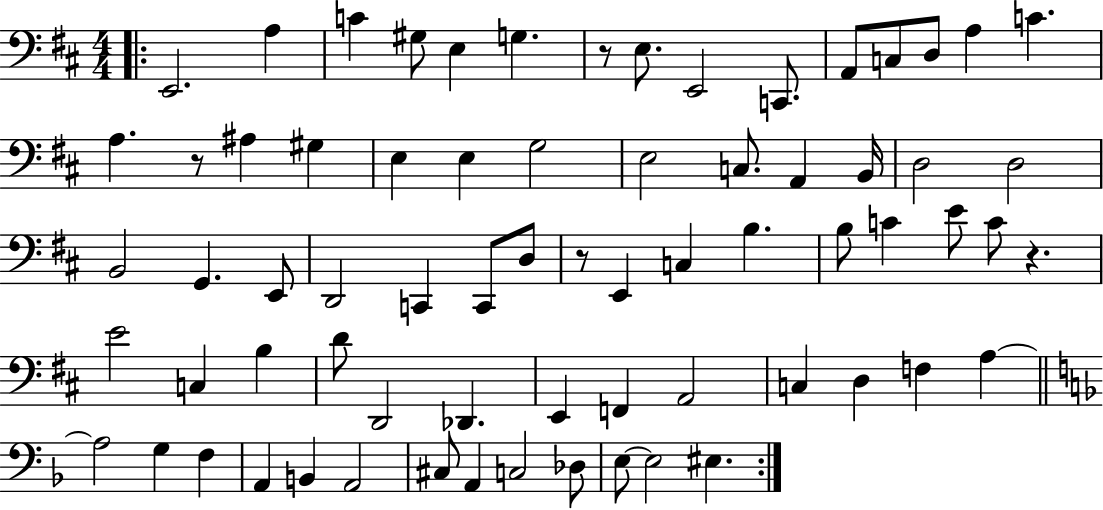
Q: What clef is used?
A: bass